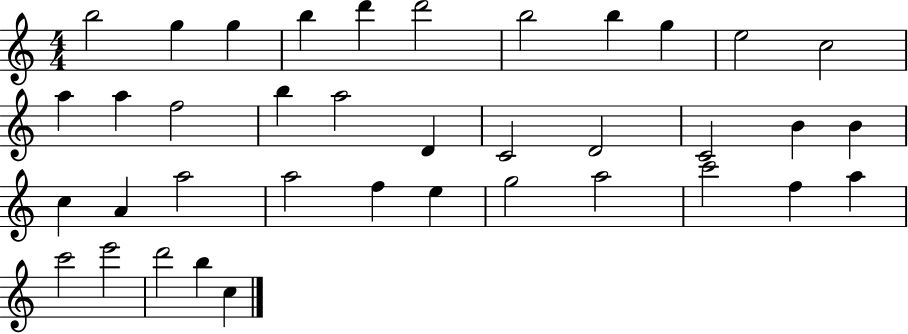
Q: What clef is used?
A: treble